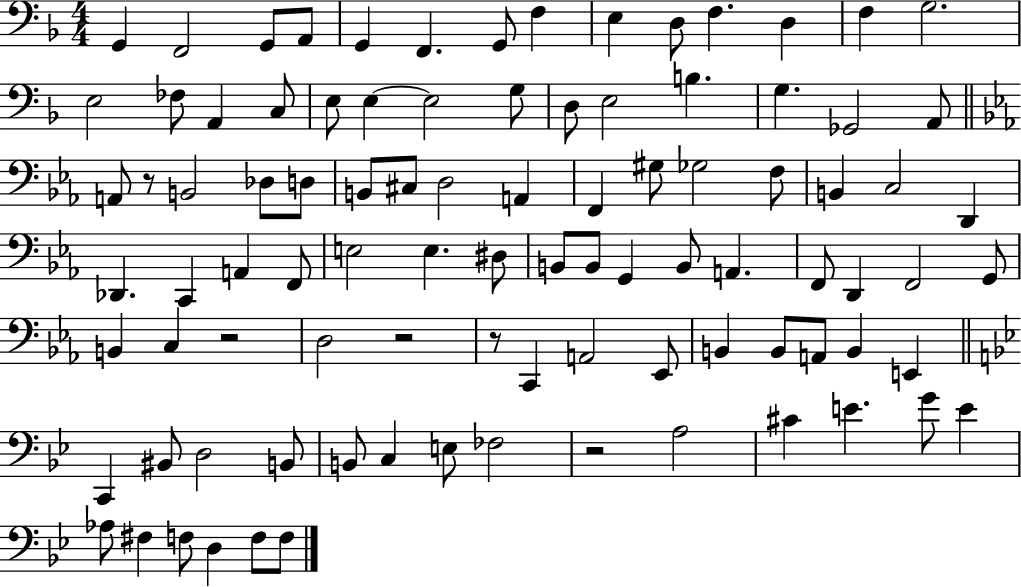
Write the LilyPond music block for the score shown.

{
  \clef bass
  \numericTimeSignature
  \time 4/4
  \key f \major
  g,4 f,2 g,8 a,8 | g,4 f,4. g,8 f4 | e4 d8 f4. d4 | f4 g2. | \break e2 fes8 a,4 c8 | e8 e4~ e2 g8 | d8 e2 b4. | g4. ges,2 a,8 | \break \bar "||" \break \key c \minor a,8 r8 b,2 des8 d8 | b,8 cis8 d2 a,4 | f,4 gis8 ges2 f8 | b,4 c2 d,4 | \break des,4. c,4 a,4 f,8 | e2 e4. dis8 | b,8 b,8 g,4 b,8 a,4. | f,8 d,4 f,2 g,8 | \break b,4 c4 r2 | d2 r2 | r8 c,4 a,2 ees,8 | b,4 b,8 a,8 b,4 e,4 | \break \bar "||" \break \key bes \major c,4 bis,8 d2 b,8 | b,8 c4 e8 fes2 | r2 a2 | cis'4 e'4. g'8 e'4 | \break aes8 fis4 f8 d4 f8 f8 | \bar "|."
}